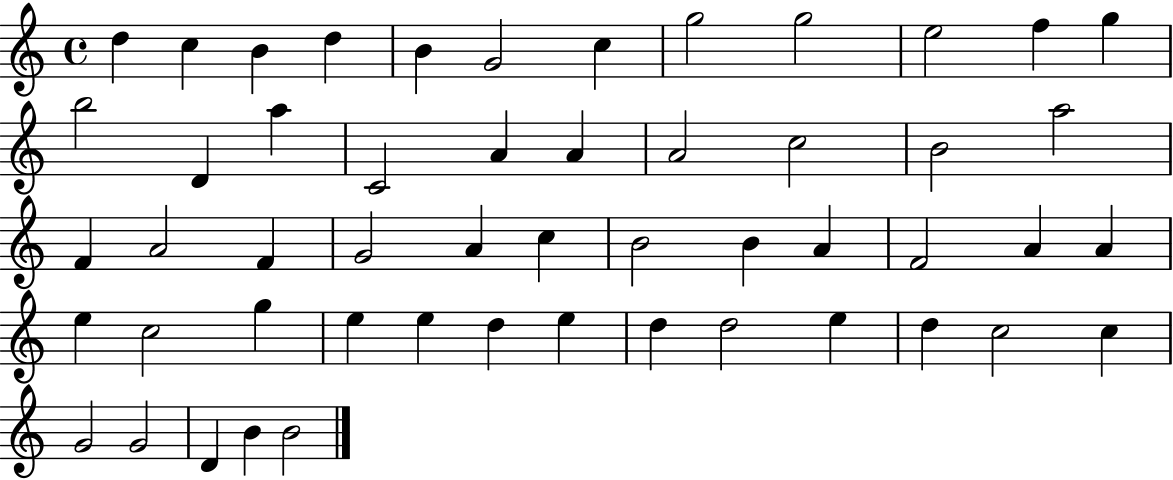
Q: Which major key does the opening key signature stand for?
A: C major